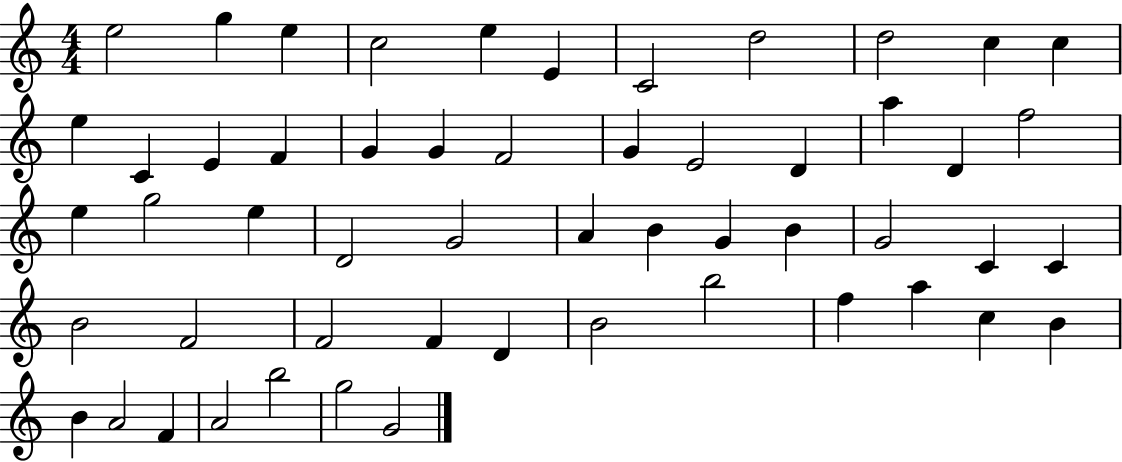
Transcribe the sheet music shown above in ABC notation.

X:1
T:
M:4/4
L:1/8
K:C
e4 g2 e2 | c4 e2 E2 | C4 d4 | d4 c2 c2 |
e2 C2 E2 F2 | G2 G2 F4 | G2 E4 D2 | a2 D2 f4 |
e2 g4 e2 | D4 G4 | A2 B2 G2 B2 | G4 C2 C2 |
B4 F4 | F4 F2 D2 | B4 b4 | f2 a2 c2 B2 |
B2 A4 F2 | A4 b4 | g4 G4 |]